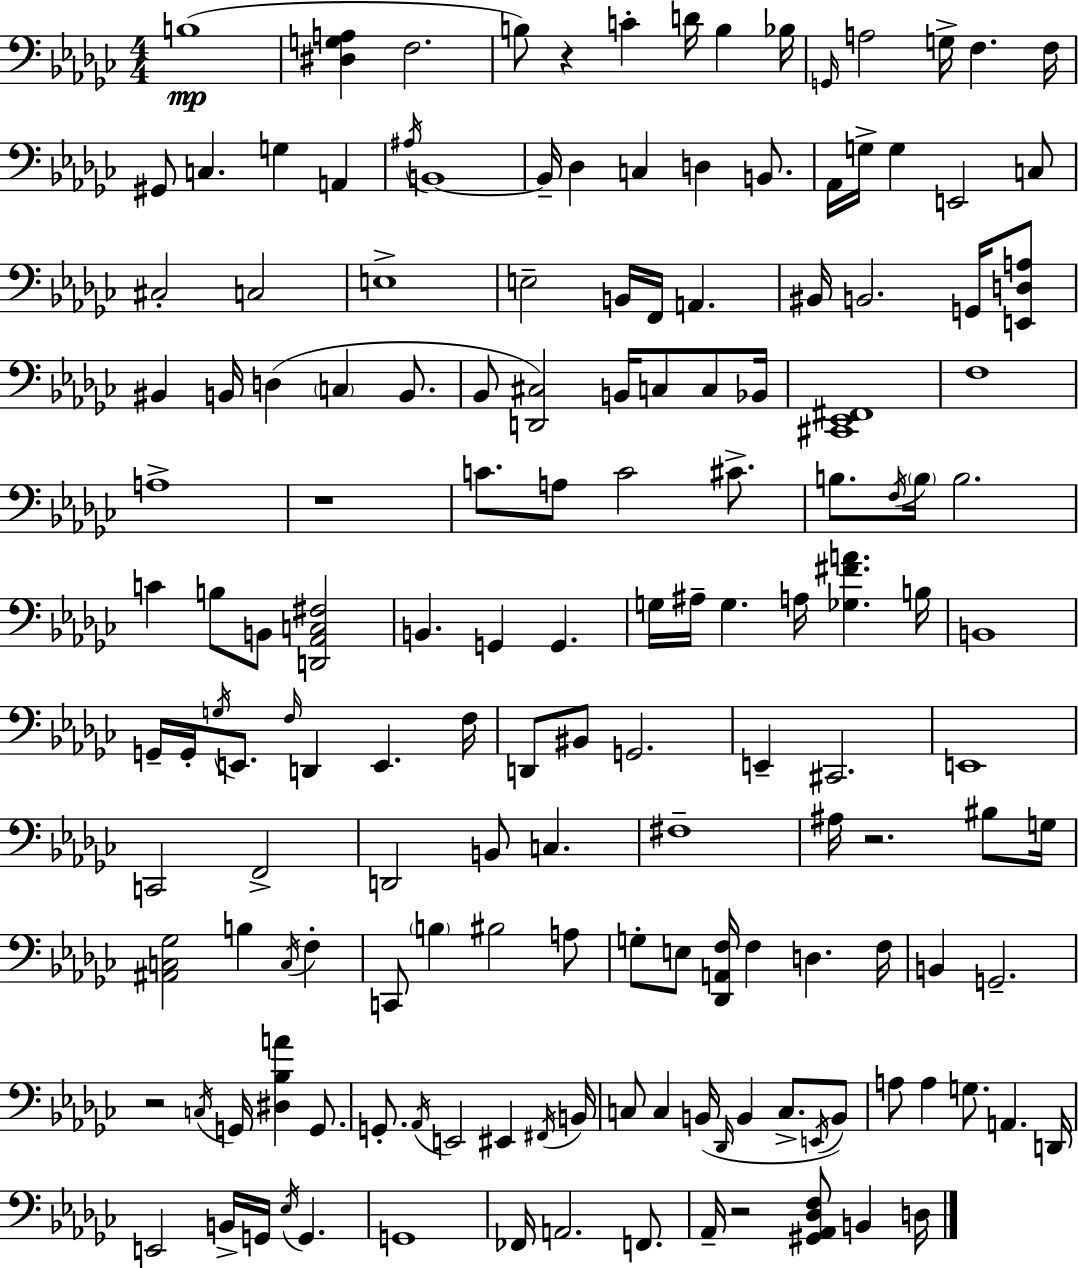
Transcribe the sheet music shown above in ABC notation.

X:1
T:
M:4/4
L:1/8
K:Ebm clef=bass
(!mp!=B,8 | [^D,=G,=A,]2 F,6 | =B,) z2 .=C2 =D/2 =B,2 _B,/2 | {=G,,/2} =A,4 !accent!=G,/2 F,3 F,/2 |
^G,, =C,3 =G,2 =A,,2 | {/^A,/2} =B,,8- | !tenuto!=B,,/2 D,2 =C,2 =D,2 =B,,3/2 | A,,/2 !accent!=G,/2 =G,2 =E,,4 =C, |
.^C,4 =C,4 | !accent!=E,8 | !tenuto!=E,4 =B,,/2 F,,/2 =A,,3 | ^B,,/2 =B,,6 =G,,/2 [=E,,=D,=A,] |
^B,,2 =B,,/2 (=D,2 =C,2 =B,,3/2 | B,, [=D,,^C,]4) =B,,/2 =C, =C, _B,,/2 | [^C,,E,,^F,,]8 | F,8 |
!accent!=A,8 | z8 | =C3/2 =A, =C4 !accent!^C3/2 | =B,3/2 {/F,/2} =B,/2 =B,6 |
=C2 =B, =B,, [=D,,A,,=C,^F,]4 | =B,,3 =G,,2 =G,,3 | =G,/2 !tenuto!^A,/2 =G,3 =A,/2 [_G,^F=A]3 =B,/2 | =B,,8 |
!tenuto!=G,,/2 .=G,,/2 {/=G,/2} =E,,3/2 {F,/2} =D,,2 =E,,3 F,/2 | =D,, ^B,, =G,,6 | !tenuto!=E,,2 ^C,,6 | =E,,8 |
=C,,4 !accent!F,,4 | =D,,4 =B,, =C,3 | !tenuto!^F,8 | ^A,/2 z6 ^B, =G,/2 |
[^A,,=C,G,]4 =B,2 {/=C,/2} .F,2 | =C,, =B,2 ^B,4 =A, | .=G, =E, [D,,=A,,F,]/2 F,2 =D,3 F,/2 | =B,,2 !tenuto!=G,,6 |
z4 {/=C,/2} =G,,/2 [^D,B,=A]2 =G,,3/2 | .=G,,3/2 {/A,,/2} =E,,4 ^E,,2 {/^F,,/2} =B,,/2 | =C, =C,2 (=B,,/2 {D,,/2} =B,,2 !accent!=C,3/2 {/=E,,/2} =B,,) | =A, =A,2 =G,3/2 =A,,3 =D,,/2 |
=E,,4 !accent!=B,,/2 =G,,/2 {/_E,/2} =G,,3 | =G,,8 | _F,,/2 =A,,6 =F,,3/2 | !tenuto!A,,/2 z4 [^G,,A,,D,F,] =B,,2 =D,/2 |]